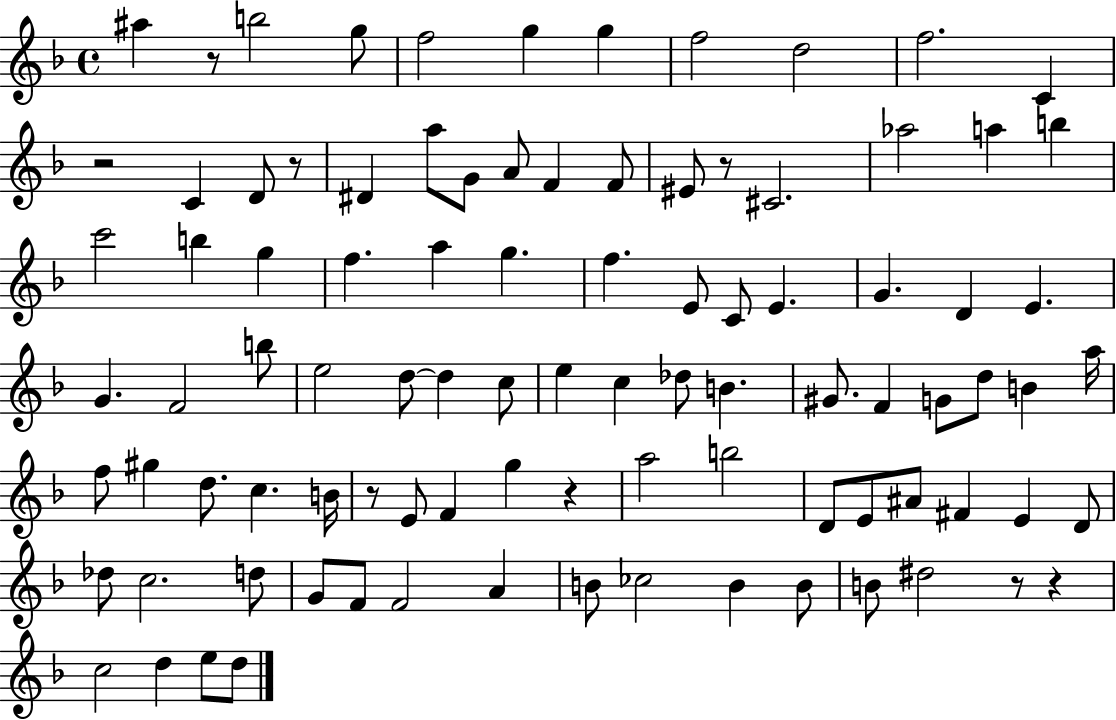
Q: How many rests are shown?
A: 8